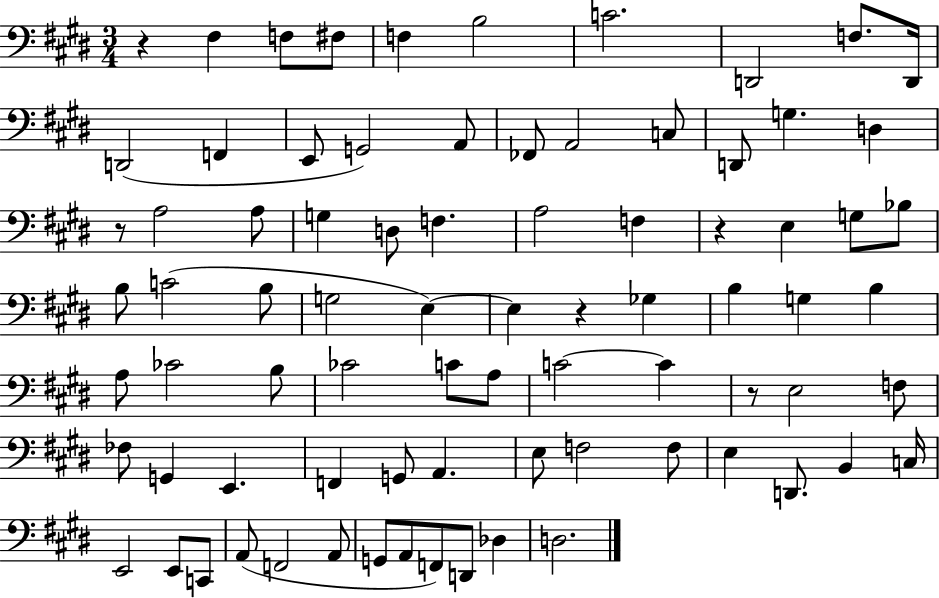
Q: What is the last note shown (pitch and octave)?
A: D3